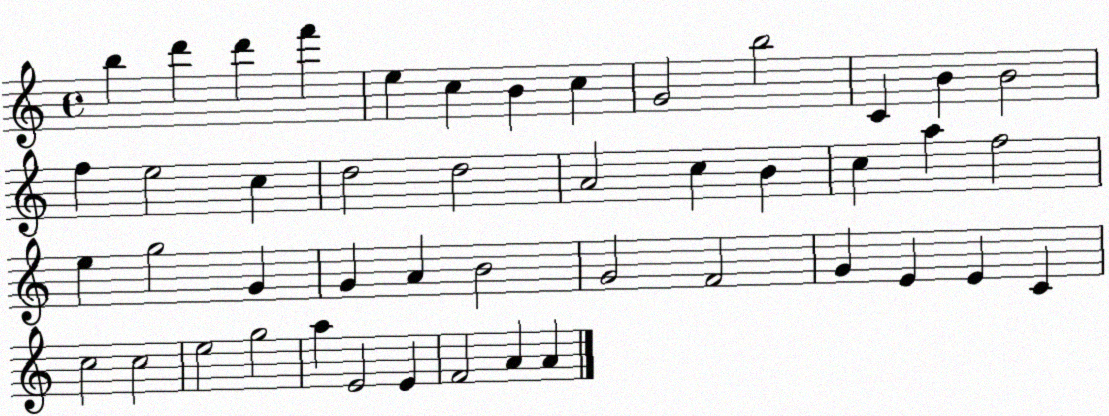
X:1
T:
M:C
L:1/8
K:C
b2 d'2 d'2 f'2 | e2 c2 B2 c2 | G4 b4 | C2 B2 B4 |
f2 e4 c2 | d4 d4 | A4 c2 B2 | c2 a2 f4 |
e2 g4 G2 | G2 A2 B4 | G4 F4 | G2 E2 E2 C2 |
c4 c4 | e4 g4 | a2 E4 E2 | F4 A2 A2 |]